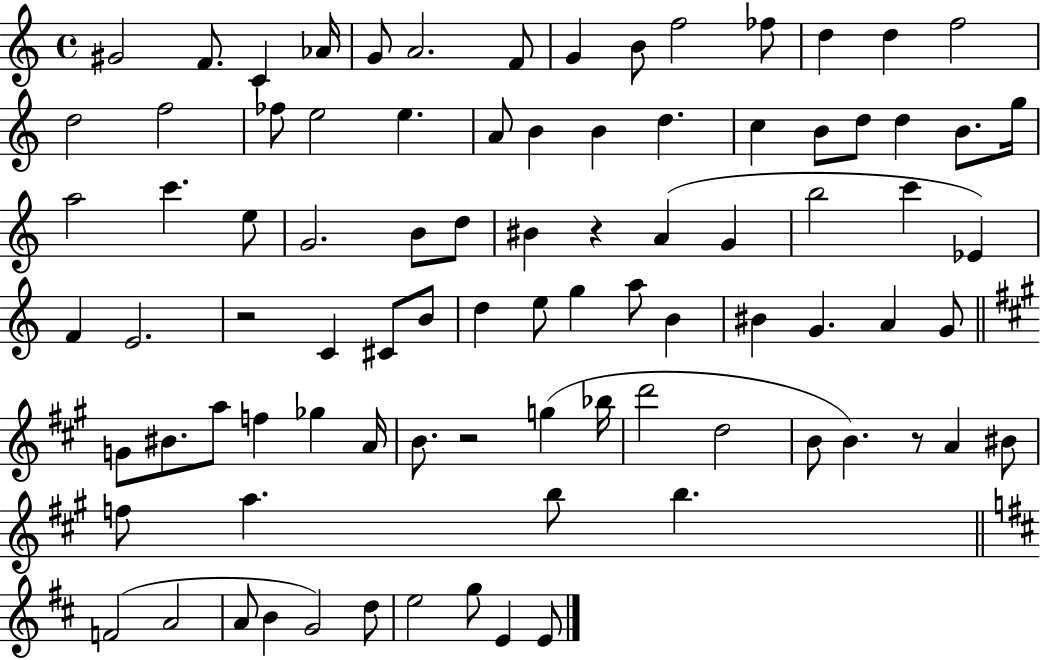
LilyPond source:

{
  \clef treble
  \time 4/4
  \defaultTimeSignature
  \key c \major
  gis'2 f'8. c'4 aes'16 | g'8 a'2. f'8 | g'4 b'8 f''2 fes''8 | d''4 d''4 f''2 | \break d''2 f''2 | fes''8 e''2 e''4. | a'8 b'4 b'4 d''4. | c''4 b'8 d''8 d''4 b'8. g''16 | \break a''2 c'''4. e''8 | g'2. b'8 d''8 | bis'4 r4 a'4( g'4 | b''2 c'''4 ees'4) | \break f'4 e'2. | r2 c'4 cis'8 b'8 | d''4 e''8 g''4 a''8 b'4 | bis'4 g'4. a'4 g'8 | \break \bar "||" \break \key a \major g'8 bis'8. a''8 f''4 ges''4 a'16 | b'8. r2 g''4( bes''16 | d'''2 d''2 | b'8 b'4.) r8 a'4 bis'8 | \break f''8 a''4. b''8 b''4. | \bar "||" \break \key d \major f'2( a'2 | a'8 b'4 g'2) d''8 | e''2 g''8 e'4 e'8 | \bar "|."
}